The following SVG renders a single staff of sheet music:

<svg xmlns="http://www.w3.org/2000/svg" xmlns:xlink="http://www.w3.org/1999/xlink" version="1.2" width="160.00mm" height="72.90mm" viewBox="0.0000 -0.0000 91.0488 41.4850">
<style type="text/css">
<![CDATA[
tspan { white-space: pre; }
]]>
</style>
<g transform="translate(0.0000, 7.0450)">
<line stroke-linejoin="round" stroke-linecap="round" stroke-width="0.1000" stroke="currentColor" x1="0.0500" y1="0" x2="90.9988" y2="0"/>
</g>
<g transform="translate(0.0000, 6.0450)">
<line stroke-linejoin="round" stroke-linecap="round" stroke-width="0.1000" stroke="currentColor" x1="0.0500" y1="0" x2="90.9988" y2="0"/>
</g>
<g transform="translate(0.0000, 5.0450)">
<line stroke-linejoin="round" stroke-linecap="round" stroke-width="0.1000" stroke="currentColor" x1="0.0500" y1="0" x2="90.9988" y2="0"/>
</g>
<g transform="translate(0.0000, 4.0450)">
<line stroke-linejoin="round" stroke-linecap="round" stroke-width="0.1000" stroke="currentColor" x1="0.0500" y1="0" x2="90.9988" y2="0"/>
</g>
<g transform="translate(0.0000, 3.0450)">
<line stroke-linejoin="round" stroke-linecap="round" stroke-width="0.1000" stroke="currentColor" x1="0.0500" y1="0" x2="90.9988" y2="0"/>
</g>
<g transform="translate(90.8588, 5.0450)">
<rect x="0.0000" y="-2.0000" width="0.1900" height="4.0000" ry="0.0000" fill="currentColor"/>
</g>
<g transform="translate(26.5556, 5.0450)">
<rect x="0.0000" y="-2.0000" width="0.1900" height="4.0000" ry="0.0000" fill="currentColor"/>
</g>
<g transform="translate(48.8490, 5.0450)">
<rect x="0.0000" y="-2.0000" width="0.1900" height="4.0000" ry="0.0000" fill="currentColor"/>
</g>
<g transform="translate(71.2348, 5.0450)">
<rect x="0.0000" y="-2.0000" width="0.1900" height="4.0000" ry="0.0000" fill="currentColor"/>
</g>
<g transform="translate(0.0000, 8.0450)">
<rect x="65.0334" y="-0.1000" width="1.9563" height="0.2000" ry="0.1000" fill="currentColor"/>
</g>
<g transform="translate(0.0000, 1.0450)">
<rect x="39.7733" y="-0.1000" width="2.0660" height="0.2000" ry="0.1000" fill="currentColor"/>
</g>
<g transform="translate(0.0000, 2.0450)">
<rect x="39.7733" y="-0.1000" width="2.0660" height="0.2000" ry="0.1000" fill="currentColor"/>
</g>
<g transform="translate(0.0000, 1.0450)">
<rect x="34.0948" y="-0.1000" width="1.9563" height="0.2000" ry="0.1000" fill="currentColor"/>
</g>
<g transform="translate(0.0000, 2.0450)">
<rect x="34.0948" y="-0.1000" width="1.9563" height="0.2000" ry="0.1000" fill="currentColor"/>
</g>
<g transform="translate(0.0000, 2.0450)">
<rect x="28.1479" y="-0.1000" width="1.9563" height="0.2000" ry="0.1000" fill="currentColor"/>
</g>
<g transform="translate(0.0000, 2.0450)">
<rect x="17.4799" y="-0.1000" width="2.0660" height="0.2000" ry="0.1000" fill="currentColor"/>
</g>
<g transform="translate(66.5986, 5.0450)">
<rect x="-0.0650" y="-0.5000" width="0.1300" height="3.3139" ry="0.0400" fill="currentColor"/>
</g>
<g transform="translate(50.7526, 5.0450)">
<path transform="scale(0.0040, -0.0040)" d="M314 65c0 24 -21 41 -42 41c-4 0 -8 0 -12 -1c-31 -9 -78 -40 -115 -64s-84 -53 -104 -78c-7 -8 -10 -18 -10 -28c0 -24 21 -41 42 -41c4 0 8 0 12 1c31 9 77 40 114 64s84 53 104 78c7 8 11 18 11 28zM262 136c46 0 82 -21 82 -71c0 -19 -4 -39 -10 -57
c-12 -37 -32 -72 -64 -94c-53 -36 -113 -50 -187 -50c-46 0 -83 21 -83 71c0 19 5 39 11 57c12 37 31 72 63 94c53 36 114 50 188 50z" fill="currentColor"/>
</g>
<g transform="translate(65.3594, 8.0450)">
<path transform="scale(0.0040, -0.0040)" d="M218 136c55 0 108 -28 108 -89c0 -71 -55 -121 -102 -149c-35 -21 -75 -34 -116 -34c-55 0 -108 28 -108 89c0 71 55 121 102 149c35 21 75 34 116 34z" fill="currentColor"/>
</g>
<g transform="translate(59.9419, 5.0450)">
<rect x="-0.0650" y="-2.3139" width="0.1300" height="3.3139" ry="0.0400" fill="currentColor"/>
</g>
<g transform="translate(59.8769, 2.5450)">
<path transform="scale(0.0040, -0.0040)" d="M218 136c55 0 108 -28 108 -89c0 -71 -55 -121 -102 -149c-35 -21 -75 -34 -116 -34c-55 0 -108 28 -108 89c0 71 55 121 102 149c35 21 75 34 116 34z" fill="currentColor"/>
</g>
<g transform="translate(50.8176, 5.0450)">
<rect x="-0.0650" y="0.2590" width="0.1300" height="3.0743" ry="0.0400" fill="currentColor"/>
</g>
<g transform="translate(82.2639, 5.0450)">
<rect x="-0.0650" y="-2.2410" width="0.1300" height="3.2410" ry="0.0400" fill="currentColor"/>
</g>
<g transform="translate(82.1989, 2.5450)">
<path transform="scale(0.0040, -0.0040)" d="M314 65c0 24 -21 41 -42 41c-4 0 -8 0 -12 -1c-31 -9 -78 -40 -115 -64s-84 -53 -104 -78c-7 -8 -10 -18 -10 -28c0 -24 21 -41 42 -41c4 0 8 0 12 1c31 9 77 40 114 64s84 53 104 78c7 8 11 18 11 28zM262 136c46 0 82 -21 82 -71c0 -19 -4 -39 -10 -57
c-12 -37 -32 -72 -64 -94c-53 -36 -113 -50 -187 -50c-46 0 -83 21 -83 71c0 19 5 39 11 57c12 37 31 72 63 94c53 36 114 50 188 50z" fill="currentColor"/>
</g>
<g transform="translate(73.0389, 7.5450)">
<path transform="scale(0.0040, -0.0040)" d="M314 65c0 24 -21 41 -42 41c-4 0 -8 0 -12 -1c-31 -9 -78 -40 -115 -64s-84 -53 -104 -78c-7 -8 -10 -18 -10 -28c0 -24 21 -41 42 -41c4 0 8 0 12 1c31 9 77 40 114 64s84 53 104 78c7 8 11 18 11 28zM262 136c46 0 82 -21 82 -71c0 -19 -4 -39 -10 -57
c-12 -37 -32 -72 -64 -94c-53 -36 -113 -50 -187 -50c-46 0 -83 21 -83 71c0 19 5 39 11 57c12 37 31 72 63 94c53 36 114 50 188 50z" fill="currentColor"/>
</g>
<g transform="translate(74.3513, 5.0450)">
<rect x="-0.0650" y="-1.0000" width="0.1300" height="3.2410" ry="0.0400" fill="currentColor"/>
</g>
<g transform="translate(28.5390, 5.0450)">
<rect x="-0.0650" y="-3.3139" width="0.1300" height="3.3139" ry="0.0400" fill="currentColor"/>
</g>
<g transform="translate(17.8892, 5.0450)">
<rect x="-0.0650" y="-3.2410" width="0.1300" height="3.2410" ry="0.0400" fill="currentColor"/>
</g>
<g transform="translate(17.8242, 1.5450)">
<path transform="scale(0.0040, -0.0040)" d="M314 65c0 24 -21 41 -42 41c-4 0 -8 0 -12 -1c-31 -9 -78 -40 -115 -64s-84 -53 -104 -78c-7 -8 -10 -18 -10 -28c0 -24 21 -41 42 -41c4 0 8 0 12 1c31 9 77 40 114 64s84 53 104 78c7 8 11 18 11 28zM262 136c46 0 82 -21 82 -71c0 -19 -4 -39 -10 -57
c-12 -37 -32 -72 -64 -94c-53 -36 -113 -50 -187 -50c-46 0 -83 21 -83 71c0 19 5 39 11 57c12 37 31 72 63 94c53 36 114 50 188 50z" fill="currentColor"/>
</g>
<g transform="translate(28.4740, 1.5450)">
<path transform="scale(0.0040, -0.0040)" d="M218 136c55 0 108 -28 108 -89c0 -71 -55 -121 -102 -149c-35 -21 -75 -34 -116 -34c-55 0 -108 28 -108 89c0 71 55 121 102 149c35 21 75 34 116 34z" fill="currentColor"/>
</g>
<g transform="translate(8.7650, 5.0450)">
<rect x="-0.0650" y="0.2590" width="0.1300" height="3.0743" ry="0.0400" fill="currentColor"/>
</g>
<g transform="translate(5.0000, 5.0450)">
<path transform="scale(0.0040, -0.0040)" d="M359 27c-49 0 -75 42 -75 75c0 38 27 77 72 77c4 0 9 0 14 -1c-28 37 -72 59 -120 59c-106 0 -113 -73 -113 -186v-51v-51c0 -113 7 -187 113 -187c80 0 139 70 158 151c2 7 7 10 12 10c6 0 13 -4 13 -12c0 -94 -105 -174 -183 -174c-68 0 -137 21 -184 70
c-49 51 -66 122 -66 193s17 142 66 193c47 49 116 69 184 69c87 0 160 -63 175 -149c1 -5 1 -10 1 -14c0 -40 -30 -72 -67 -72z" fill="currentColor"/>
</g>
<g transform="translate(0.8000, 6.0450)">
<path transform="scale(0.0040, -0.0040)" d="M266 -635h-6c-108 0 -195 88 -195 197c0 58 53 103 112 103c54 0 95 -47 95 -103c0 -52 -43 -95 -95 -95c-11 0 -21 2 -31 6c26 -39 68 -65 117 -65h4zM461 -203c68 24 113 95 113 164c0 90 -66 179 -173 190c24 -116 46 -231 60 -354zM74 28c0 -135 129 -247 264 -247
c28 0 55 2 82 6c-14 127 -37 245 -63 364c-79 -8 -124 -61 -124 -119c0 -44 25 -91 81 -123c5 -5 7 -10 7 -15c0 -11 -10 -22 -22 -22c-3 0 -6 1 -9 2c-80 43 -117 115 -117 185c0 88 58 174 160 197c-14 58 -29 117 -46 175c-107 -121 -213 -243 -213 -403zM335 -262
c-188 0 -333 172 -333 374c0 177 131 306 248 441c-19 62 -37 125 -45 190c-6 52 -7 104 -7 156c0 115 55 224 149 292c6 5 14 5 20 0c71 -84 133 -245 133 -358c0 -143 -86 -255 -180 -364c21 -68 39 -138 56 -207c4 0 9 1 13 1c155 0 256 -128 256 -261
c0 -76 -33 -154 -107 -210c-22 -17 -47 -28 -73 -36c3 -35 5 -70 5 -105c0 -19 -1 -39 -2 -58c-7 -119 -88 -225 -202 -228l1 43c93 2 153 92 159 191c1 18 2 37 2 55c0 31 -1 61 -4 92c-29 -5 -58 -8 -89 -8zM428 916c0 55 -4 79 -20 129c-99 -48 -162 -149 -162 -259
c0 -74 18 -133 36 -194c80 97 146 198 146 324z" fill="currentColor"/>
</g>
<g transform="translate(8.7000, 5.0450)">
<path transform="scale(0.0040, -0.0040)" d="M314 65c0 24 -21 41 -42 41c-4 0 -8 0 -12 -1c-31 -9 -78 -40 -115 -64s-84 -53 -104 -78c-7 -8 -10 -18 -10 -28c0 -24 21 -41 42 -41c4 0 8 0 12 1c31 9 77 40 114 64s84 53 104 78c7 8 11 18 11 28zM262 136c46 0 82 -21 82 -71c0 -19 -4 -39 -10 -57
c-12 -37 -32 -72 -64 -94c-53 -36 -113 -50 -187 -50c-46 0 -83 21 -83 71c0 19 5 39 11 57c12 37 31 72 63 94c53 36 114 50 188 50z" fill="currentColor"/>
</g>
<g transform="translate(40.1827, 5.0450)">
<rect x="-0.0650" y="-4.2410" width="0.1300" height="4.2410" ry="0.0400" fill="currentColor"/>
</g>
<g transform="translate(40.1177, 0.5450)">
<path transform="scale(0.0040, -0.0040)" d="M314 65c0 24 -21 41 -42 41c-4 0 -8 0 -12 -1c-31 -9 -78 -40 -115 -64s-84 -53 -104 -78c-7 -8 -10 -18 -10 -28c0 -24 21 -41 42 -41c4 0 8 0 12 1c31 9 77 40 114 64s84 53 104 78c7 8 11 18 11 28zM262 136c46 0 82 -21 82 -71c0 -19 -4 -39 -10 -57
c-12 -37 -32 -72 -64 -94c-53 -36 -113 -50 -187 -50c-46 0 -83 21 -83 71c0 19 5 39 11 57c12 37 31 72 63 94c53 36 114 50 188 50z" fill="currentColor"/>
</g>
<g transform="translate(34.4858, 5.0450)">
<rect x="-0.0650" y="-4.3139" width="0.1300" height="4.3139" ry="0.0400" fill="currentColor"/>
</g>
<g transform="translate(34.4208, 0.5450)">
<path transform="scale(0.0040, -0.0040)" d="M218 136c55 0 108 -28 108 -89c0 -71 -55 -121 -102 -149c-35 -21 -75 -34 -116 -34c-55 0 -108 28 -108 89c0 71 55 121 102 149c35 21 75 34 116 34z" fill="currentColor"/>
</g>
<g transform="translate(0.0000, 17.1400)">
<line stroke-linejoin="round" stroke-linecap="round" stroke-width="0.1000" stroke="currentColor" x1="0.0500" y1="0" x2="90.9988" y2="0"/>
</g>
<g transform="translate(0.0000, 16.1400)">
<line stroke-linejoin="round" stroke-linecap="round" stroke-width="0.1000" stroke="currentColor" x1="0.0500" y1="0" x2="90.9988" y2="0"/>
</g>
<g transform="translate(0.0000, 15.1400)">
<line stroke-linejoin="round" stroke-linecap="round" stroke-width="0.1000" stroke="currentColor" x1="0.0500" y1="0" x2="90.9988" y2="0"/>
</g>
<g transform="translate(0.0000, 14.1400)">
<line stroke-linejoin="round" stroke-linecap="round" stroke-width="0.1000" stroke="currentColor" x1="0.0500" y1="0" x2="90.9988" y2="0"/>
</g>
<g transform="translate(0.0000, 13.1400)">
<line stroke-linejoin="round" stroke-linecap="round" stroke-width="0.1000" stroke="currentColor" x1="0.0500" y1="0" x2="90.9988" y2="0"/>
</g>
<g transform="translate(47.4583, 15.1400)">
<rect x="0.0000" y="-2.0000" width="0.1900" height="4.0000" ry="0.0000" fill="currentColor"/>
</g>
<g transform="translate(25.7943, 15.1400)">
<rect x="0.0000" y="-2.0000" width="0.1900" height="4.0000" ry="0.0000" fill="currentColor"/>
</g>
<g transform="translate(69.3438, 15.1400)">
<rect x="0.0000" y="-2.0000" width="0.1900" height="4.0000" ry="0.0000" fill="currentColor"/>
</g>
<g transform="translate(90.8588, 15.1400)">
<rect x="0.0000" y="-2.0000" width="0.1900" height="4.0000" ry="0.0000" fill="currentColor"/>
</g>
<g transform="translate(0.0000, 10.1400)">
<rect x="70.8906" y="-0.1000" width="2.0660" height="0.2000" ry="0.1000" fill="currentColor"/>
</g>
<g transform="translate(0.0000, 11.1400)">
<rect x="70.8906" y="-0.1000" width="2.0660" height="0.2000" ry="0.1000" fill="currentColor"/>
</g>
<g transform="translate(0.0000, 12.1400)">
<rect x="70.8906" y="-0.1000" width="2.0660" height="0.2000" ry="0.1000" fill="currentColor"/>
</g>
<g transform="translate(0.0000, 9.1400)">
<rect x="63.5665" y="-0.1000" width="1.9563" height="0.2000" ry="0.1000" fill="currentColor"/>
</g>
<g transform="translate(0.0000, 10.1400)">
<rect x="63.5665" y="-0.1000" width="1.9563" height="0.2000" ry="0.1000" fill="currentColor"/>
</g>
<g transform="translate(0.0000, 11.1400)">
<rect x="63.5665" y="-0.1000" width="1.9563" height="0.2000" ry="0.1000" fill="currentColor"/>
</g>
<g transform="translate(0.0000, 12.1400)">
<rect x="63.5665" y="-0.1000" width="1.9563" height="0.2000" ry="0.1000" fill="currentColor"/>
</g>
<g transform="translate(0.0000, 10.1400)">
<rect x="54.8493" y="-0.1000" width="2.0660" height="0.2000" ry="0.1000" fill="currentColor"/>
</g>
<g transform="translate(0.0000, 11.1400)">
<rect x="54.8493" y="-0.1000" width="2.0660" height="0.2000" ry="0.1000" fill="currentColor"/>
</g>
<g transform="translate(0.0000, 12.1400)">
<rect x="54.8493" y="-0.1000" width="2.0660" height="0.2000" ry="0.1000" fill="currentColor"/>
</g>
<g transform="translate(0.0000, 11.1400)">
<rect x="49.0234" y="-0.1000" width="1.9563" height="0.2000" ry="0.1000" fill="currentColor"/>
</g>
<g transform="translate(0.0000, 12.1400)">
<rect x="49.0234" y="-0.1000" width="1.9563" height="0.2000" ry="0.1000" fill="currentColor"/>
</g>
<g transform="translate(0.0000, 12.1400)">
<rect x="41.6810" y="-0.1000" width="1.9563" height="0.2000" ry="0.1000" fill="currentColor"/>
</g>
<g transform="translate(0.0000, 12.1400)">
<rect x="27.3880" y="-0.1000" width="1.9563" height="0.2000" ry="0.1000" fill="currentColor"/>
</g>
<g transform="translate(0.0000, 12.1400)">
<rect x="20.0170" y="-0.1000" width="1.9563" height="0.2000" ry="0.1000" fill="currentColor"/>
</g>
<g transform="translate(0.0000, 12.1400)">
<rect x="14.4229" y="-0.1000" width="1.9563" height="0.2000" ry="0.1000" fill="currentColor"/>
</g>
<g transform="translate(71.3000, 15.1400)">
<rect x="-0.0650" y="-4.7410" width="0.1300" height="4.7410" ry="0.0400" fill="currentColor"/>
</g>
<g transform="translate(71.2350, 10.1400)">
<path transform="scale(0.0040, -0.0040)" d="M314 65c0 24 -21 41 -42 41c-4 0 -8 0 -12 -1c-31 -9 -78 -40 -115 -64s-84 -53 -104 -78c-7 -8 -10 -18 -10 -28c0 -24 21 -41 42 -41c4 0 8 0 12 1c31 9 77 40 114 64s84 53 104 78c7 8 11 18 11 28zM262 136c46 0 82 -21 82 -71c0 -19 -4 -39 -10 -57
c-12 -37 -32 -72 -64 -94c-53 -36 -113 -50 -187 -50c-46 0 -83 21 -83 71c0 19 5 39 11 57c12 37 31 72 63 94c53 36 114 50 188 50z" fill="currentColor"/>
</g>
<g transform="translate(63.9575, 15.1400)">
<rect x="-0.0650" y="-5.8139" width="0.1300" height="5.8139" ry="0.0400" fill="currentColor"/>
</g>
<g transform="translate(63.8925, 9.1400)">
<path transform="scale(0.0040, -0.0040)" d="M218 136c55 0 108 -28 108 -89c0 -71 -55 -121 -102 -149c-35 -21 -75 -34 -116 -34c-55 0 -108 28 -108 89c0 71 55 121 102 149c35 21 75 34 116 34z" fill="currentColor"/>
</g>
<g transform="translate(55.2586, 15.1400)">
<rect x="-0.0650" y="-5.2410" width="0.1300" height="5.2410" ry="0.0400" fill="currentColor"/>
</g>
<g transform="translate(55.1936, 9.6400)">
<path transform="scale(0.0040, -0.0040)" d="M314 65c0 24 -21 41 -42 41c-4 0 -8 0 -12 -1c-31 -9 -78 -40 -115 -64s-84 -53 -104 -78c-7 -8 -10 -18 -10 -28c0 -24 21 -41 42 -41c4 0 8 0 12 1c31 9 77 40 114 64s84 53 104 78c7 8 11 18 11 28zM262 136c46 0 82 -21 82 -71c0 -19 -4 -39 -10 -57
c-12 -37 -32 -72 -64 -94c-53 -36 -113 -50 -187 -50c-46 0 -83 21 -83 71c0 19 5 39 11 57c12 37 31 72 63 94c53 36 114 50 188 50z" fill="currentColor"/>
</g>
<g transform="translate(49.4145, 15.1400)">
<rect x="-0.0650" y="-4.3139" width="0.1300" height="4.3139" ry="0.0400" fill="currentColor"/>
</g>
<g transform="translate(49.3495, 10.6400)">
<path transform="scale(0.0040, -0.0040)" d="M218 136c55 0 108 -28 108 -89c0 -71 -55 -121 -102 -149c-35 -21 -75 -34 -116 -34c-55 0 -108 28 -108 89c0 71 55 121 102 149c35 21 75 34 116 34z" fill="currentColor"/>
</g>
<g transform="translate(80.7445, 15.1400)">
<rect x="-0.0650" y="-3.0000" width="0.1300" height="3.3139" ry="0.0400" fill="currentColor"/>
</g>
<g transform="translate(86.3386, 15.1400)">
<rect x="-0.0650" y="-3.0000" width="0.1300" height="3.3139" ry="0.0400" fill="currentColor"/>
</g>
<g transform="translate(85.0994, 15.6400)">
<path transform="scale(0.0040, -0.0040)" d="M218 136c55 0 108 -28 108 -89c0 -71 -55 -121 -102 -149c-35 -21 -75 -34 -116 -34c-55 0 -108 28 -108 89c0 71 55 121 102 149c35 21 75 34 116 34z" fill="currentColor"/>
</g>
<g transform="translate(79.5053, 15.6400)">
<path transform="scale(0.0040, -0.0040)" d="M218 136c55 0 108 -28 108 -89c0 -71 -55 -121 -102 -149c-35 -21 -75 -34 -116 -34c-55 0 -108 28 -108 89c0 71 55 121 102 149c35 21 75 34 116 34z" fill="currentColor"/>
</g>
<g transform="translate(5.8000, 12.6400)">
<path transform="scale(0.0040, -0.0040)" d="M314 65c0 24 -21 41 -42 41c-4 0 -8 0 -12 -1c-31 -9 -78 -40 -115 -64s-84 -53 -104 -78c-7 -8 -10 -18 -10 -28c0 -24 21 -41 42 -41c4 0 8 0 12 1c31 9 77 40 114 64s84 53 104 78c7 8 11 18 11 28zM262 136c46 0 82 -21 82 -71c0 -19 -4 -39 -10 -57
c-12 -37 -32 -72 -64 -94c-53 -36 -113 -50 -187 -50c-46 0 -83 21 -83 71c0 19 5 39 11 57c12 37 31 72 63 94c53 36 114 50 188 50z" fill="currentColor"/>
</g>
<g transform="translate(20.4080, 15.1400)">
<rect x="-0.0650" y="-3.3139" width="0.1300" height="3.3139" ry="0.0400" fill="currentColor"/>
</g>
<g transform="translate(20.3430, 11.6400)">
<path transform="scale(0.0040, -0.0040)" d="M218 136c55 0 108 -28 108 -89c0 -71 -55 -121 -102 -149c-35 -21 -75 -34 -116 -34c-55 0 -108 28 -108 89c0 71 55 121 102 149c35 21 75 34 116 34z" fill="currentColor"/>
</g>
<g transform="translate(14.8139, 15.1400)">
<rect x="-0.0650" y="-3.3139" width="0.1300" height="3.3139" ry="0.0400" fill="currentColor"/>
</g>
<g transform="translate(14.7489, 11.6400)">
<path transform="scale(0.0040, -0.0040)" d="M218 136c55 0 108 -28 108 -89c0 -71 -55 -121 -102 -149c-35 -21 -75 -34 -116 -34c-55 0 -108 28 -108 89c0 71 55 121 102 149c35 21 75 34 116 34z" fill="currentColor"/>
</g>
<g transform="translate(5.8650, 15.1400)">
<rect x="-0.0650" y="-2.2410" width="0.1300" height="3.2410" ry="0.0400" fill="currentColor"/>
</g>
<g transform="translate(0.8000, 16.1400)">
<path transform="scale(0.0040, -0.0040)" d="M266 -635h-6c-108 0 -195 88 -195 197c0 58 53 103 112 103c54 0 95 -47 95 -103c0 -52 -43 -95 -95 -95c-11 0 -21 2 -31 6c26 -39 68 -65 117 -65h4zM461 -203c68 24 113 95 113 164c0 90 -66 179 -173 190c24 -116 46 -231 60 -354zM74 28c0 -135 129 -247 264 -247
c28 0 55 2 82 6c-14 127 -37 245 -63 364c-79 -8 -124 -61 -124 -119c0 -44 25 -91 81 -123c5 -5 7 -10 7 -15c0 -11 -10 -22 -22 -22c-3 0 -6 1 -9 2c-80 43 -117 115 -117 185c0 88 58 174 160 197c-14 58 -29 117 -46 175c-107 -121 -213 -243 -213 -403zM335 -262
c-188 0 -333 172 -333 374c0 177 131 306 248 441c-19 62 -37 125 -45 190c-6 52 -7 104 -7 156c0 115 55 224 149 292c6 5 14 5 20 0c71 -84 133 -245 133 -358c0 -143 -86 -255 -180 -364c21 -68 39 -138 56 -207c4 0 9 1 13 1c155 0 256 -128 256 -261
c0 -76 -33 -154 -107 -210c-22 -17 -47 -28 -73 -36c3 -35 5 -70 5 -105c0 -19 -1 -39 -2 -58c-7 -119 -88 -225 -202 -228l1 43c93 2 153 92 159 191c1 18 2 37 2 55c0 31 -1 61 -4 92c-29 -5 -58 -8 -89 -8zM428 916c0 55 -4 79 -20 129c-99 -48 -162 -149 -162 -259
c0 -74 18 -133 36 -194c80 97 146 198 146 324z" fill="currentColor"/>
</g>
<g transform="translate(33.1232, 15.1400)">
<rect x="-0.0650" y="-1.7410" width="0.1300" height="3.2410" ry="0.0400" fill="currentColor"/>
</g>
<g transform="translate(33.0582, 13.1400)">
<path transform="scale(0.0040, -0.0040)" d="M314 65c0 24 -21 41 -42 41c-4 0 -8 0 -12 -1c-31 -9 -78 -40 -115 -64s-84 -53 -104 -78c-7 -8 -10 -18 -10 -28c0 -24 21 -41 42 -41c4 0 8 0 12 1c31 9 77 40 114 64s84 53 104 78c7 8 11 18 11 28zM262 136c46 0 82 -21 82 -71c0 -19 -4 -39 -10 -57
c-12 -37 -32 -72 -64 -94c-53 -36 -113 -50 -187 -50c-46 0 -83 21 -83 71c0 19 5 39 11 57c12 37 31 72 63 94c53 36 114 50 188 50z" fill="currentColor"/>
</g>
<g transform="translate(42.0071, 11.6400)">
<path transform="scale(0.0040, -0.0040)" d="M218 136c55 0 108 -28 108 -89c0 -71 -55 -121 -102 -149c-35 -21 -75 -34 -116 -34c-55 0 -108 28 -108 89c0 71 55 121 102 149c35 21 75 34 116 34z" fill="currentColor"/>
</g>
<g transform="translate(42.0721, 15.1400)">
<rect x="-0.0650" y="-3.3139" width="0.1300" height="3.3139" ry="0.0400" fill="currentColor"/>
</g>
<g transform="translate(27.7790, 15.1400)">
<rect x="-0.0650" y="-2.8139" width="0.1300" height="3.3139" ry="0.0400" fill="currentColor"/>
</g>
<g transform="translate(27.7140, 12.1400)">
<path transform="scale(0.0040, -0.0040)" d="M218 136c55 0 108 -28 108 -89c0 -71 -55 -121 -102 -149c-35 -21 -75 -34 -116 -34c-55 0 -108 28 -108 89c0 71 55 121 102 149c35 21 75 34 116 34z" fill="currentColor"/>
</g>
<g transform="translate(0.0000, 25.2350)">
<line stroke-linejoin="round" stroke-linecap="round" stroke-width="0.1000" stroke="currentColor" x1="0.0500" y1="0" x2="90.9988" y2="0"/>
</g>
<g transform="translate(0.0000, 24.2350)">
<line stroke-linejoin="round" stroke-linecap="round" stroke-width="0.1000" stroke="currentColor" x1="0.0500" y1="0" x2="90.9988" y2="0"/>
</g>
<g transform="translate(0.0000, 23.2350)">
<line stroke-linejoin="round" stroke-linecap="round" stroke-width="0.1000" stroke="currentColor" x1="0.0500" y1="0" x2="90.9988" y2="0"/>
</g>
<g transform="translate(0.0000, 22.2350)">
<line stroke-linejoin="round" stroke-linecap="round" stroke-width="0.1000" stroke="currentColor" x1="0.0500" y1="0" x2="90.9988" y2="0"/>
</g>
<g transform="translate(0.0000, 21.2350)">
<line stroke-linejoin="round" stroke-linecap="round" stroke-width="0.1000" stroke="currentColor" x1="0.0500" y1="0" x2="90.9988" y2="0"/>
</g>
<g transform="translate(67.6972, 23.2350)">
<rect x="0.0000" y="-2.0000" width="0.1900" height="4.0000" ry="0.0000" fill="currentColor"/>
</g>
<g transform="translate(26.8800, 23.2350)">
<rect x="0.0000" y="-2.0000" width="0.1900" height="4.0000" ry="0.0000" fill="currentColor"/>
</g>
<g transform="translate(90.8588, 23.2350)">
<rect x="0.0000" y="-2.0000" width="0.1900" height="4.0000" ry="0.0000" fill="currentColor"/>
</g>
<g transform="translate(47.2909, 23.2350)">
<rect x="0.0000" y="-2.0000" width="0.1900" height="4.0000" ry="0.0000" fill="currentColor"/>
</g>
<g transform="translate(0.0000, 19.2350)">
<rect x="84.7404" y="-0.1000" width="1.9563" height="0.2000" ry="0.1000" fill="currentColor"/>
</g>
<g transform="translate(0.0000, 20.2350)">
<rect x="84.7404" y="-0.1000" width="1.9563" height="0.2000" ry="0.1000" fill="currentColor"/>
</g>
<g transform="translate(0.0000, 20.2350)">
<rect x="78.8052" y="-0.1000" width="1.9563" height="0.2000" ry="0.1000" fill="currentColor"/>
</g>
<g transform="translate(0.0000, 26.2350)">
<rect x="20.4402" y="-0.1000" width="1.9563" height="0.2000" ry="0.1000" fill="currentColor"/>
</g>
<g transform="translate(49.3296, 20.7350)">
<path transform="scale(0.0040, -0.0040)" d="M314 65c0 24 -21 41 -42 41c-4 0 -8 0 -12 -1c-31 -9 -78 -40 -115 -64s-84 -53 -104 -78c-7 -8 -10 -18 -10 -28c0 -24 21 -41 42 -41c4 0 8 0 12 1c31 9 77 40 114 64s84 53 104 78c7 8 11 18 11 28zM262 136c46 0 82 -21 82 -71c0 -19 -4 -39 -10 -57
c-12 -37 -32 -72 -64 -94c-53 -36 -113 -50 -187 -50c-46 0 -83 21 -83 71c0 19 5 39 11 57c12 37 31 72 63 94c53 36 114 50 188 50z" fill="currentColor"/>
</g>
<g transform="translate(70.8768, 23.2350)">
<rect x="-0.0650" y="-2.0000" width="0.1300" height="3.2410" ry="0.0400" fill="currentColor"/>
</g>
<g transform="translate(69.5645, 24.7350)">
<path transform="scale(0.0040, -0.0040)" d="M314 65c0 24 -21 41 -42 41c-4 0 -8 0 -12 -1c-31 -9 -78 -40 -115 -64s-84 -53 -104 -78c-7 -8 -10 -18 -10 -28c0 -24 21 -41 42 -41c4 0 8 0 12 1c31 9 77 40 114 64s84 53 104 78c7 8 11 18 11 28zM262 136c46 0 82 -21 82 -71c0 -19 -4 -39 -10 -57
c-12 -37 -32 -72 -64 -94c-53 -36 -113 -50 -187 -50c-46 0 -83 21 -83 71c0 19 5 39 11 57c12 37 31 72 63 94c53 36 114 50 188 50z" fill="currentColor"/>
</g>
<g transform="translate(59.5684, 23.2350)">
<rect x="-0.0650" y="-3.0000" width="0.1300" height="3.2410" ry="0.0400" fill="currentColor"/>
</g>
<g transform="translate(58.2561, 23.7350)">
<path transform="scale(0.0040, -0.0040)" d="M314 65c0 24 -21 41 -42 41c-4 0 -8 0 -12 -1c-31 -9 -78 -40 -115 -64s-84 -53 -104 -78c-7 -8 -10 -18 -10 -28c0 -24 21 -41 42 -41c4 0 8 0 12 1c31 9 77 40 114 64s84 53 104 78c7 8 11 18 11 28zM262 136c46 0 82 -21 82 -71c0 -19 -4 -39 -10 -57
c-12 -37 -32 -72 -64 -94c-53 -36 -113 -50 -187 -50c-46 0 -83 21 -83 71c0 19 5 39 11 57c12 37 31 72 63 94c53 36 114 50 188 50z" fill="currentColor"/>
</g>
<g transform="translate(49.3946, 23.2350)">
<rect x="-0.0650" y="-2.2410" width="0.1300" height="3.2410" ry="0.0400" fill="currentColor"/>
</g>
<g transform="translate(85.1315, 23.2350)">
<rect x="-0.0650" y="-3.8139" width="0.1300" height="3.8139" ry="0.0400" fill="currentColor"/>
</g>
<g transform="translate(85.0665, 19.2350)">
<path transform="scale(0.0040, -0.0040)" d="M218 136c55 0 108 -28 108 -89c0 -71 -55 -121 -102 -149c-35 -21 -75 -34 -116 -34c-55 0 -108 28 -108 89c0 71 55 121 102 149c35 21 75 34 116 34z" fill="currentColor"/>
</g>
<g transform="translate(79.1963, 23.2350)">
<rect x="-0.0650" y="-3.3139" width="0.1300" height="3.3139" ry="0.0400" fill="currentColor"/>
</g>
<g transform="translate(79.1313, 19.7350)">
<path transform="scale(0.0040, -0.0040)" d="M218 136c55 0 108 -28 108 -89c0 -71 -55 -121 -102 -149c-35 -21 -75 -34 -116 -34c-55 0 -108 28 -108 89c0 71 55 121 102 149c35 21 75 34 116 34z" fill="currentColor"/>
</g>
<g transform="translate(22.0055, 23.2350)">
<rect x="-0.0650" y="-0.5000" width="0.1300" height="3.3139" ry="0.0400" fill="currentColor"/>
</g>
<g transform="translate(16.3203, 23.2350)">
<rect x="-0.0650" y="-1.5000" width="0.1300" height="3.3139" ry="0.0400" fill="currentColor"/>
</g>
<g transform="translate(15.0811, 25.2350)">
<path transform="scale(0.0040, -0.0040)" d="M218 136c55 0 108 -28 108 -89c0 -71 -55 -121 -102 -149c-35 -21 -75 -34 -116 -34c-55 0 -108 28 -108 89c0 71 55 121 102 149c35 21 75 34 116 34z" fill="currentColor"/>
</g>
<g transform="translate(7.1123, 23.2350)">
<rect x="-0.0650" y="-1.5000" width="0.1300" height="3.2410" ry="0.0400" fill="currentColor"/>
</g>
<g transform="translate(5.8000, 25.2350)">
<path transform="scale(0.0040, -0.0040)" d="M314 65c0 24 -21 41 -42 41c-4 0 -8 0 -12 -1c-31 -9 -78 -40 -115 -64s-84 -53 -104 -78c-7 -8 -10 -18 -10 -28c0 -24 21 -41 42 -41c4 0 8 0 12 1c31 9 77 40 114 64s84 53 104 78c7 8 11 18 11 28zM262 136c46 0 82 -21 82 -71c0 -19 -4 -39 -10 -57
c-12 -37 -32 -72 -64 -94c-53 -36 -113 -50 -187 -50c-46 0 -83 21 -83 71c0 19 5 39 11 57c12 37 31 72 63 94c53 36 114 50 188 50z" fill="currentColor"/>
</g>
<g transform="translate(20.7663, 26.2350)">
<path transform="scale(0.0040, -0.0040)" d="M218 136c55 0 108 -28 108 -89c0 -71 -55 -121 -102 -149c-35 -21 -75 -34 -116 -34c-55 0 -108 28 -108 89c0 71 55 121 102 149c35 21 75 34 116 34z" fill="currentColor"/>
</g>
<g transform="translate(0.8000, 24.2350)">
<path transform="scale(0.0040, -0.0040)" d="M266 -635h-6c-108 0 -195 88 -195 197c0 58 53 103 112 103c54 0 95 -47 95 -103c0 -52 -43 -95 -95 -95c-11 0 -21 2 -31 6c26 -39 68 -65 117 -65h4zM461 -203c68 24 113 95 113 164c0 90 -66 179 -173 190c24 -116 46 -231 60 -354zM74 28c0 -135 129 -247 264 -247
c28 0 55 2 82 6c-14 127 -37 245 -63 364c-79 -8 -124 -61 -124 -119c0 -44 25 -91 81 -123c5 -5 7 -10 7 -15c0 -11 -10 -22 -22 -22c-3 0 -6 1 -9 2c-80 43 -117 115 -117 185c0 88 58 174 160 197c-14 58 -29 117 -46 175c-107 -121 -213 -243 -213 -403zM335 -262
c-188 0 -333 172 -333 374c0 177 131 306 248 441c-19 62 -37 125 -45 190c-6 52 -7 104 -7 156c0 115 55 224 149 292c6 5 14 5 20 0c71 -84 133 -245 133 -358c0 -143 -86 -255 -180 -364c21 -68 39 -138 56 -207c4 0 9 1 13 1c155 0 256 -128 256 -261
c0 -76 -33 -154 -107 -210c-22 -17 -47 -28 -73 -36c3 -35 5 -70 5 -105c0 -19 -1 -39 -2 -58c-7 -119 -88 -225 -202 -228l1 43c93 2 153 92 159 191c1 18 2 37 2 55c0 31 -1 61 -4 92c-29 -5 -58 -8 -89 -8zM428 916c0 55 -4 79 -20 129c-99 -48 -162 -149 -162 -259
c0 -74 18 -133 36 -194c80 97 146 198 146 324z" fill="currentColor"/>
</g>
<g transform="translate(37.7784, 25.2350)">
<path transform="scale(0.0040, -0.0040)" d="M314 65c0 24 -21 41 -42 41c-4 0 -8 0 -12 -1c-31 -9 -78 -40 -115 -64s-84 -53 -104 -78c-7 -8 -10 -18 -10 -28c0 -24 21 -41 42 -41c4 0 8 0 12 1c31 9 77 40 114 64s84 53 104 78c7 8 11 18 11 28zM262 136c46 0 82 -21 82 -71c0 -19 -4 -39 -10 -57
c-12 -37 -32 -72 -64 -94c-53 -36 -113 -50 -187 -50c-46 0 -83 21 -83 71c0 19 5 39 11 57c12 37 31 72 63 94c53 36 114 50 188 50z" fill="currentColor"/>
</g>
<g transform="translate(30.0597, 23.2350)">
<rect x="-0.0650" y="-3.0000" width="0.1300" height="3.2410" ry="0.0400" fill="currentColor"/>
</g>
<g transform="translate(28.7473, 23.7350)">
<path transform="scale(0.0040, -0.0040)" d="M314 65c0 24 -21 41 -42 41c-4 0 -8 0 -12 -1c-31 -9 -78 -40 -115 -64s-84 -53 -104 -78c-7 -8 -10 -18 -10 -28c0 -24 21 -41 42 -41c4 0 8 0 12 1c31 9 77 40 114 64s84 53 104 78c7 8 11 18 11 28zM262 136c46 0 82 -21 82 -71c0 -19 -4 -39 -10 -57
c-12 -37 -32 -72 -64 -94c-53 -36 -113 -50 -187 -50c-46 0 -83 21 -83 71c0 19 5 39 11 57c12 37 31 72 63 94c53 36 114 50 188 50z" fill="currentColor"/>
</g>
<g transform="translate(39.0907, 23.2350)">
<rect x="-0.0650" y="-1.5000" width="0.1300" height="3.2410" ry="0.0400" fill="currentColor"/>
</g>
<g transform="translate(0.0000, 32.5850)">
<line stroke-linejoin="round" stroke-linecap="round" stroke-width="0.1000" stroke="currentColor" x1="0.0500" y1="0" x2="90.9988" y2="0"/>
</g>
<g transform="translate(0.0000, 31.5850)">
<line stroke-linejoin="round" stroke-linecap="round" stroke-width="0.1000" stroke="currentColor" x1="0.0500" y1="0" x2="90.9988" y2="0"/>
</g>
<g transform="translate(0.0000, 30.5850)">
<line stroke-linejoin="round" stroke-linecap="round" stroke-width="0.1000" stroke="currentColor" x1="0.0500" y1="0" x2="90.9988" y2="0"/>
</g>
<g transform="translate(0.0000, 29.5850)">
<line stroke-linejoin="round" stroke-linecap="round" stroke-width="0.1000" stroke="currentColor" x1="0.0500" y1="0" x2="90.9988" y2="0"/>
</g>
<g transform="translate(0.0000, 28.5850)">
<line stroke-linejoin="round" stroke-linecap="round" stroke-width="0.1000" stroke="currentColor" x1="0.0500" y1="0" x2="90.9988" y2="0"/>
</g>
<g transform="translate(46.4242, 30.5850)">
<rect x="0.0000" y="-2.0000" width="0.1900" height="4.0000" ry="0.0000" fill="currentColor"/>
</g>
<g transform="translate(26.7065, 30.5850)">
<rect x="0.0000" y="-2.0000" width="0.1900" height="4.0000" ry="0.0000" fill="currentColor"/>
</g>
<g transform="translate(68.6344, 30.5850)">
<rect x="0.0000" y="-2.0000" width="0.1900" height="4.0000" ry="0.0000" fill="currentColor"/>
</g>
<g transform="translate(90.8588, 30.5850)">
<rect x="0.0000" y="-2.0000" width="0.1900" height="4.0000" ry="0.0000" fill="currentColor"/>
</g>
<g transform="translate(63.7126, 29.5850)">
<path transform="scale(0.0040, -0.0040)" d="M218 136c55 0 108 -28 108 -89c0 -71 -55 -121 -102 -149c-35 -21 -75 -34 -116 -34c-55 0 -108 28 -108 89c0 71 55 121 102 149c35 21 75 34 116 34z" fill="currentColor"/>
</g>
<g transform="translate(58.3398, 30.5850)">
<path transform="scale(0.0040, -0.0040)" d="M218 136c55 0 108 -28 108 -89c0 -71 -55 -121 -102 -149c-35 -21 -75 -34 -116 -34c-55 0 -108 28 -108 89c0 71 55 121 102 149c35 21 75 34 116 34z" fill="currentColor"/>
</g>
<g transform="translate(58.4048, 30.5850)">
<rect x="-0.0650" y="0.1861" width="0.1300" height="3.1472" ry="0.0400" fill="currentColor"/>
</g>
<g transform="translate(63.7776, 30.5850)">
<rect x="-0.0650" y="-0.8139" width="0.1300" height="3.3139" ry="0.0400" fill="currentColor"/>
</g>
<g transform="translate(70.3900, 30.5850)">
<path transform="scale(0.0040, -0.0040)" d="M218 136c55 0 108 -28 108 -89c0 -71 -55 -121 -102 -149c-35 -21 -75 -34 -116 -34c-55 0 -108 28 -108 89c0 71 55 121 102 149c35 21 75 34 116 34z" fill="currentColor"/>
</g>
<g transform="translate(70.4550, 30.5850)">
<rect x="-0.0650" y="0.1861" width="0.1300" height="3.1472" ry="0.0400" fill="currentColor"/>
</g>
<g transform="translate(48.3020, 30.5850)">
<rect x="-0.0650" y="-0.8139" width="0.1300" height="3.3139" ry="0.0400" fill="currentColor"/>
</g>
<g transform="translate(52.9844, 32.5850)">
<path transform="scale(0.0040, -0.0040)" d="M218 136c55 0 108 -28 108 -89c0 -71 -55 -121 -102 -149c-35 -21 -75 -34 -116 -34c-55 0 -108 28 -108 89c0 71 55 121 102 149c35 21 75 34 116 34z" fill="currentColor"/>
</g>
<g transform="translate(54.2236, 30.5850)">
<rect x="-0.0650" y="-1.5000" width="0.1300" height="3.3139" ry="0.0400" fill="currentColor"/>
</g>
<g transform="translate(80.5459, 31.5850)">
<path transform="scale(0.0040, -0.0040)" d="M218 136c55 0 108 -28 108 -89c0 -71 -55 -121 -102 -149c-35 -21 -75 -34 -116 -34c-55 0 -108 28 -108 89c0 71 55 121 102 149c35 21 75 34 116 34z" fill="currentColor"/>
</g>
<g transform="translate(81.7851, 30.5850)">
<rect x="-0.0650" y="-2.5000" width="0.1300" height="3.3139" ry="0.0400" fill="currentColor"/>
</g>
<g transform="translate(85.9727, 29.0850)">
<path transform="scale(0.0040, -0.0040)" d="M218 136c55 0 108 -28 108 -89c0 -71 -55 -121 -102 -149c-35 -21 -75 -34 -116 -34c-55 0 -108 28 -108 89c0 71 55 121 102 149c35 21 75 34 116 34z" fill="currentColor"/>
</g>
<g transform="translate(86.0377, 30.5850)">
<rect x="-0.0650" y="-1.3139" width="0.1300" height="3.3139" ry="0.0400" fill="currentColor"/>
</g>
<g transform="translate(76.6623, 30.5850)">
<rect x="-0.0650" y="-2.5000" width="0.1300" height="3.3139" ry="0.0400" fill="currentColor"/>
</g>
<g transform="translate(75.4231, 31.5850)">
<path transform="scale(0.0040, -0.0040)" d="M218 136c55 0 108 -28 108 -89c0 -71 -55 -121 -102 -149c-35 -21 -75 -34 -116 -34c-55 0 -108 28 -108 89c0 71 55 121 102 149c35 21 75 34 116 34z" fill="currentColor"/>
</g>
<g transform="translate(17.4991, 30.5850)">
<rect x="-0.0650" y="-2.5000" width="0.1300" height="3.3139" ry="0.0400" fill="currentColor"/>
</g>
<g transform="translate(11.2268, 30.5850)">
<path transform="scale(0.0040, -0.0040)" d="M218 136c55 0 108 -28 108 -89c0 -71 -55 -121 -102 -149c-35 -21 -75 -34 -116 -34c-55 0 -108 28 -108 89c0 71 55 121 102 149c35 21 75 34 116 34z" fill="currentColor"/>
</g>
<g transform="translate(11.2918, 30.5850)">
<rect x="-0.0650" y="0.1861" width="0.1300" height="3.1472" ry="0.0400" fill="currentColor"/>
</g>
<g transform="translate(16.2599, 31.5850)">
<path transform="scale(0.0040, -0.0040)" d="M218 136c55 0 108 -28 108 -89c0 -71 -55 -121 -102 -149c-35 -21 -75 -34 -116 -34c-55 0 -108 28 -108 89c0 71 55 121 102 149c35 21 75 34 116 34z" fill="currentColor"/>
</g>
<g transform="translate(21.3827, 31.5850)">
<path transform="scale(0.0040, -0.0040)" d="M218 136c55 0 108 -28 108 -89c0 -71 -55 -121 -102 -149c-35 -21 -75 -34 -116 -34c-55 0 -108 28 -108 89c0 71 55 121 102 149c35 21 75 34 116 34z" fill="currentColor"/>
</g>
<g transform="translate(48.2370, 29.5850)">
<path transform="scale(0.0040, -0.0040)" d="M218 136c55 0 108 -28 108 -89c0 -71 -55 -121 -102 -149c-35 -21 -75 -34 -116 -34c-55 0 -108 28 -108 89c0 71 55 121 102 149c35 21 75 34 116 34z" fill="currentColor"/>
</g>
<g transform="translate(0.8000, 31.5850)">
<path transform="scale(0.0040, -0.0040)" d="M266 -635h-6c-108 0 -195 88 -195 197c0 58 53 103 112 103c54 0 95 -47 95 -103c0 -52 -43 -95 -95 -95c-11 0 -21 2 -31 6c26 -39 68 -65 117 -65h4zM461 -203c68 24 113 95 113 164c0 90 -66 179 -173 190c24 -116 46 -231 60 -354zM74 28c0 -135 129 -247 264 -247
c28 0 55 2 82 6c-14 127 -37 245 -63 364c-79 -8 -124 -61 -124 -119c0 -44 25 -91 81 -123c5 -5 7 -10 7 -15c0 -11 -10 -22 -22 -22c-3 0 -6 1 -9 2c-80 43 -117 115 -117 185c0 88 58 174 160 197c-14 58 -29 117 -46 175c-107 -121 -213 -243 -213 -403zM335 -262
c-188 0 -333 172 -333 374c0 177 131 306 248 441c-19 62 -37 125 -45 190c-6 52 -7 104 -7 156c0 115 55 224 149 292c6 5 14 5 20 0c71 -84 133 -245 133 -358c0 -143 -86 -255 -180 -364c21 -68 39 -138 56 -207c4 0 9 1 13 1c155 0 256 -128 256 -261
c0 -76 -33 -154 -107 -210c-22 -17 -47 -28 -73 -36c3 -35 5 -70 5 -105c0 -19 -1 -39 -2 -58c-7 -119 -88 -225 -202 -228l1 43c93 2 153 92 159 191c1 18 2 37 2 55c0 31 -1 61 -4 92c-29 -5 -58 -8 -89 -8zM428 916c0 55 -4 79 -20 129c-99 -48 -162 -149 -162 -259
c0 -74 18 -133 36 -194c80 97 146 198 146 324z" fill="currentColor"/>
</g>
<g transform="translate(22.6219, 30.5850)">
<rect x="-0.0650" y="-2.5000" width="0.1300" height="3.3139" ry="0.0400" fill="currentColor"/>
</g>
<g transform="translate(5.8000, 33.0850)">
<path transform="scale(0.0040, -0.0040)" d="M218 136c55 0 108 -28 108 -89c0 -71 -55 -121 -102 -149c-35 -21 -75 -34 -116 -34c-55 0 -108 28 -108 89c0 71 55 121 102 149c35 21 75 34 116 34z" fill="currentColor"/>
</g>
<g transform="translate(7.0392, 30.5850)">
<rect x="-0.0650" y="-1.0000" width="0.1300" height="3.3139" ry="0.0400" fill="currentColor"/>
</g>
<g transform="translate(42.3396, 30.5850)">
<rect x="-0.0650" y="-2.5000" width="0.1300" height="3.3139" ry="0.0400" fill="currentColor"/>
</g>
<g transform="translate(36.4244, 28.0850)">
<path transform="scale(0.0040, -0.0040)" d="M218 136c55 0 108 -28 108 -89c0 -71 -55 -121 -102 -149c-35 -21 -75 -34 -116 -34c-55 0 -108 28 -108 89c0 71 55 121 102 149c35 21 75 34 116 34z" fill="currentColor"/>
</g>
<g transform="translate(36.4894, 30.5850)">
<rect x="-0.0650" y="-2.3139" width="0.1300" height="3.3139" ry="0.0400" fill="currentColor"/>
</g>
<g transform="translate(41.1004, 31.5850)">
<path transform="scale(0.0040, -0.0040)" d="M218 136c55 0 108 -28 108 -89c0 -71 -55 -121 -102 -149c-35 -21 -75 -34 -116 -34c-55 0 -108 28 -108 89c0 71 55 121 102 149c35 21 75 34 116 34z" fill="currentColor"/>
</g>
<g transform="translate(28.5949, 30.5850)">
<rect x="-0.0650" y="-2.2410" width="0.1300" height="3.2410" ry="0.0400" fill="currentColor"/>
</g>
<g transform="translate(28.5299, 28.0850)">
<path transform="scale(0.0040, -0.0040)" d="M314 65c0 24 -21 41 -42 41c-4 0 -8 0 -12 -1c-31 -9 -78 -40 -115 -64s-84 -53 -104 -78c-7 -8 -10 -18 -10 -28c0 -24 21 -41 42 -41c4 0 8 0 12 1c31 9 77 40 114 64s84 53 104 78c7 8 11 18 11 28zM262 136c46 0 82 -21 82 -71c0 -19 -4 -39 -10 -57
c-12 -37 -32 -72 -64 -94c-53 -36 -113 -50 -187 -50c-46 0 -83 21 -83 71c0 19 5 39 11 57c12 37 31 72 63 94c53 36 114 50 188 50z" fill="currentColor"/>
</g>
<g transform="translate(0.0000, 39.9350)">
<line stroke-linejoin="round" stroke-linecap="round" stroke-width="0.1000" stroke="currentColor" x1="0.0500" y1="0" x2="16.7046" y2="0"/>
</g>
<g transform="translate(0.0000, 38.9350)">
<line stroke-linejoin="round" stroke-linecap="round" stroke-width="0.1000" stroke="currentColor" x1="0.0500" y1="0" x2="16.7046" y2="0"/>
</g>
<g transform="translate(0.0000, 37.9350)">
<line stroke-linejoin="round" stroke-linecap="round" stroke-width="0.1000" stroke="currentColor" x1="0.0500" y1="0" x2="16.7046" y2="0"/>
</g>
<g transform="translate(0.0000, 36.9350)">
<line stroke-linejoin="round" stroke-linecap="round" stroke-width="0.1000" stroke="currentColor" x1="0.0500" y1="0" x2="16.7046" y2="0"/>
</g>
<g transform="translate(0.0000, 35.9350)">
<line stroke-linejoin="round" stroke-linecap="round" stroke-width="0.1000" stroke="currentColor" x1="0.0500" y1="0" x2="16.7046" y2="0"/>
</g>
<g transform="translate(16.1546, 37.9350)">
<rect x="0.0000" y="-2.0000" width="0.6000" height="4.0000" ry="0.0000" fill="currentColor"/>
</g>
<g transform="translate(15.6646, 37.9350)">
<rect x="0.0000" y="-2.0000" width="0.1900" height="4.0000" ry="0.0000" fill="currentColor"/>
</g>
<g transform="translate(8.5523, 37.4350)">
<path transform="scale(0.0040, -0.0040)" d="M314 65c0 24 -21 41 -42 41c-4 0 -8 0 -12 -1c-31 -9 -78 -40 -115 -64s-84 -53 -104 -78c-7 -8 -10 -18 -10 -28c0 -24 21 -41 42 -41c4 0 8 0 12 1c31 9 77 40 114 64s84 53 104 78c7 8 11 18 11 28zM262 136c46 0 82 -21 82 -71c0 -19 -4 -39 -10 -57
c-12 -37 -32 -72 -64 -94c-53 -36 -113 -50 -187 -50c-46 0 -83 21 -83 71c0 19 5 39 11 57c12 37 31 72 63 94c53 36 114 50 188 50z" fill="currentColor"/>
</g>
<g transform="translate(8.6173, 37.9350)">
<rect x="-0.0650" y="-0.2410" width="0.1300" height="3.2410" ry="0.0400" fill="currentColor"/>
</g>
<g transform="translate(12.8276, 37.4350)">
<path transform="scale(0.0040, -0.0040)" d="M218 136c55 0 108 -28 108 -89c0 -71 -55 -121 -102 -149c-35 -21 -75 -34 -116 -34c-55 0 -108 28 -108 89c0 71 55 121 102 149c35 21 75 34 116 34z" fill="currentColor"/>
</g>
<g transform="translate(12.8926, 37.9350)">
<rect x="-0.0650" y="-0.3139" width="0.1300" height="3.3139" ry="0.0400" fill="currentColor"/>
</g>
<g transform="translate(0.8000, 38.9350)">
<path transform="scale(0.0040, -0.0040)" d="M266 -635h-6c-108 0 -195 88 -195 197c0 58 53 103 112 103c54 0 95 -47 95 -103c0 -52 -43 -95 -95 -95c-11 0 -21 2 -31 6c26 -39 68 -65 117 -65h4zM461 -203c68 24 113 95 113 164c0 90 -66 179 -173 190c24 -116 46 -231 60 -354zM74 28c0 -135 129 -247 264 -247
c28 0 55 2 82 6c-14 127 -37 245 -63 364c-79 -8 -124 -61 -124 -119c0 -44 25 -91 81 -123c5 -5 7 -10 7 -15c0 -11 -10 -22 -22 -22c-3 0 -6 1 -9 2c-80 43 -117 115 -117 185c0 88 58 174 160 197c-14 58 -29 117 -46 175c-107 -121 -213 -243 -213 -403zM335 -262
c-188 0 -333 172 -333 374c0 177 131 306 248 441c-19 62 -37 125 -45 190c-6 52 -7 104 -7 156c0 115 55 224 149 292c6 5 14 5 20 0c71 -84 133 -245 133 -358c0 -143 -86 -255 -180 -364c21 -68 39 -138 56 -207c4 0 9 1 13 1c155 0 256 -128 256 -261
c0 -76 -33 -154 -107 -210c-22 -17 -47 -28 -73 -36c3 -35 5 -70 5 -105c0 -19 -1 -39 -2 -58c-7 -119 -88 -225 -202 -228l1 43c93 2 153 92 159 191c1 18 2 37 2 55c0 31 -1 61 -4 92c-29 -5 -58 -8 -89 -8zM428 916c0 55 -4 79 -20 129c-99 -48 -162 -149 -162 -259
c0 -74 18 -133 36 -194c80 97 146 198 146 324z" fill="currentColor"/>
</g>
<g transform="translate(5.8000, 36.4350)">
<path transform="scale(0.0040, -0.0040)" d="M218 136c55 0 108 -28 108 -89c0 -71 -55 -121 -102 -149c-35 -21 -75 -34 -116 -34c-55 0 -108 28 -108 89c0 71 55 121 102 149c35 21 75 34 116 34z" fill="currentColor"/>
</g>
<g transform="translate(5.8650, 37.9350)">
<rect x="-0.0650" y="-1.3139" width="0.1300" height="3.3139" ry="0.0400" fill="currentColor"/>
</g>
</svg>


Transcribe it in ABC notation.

X:1
T:
M:C
L:1/8
K:C
B4 b4 | b2 d'2 d'4 | B4 g2 C2 | D4 g4 |
g4 b2 b2 | a2 f4 b2 | d'2 f'4 g'2 | e'4 A2 A2 |
E4 E2 C2 | A4 E4 | g4 A4 | F4 b2 c'2 |
D2 B2 G2 G2 | g4 g2 G2 | d2 E2 B2 d2 | B2 G2 G2 e2 |
e2 c4 c2 |]